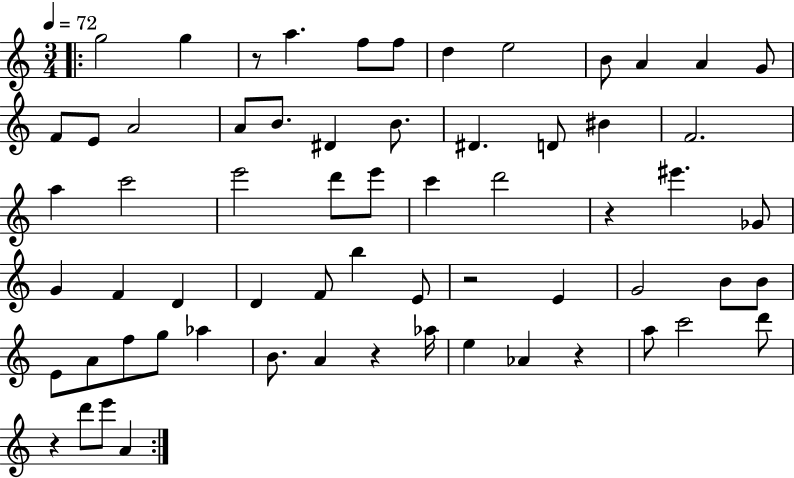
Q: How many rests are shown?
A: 6